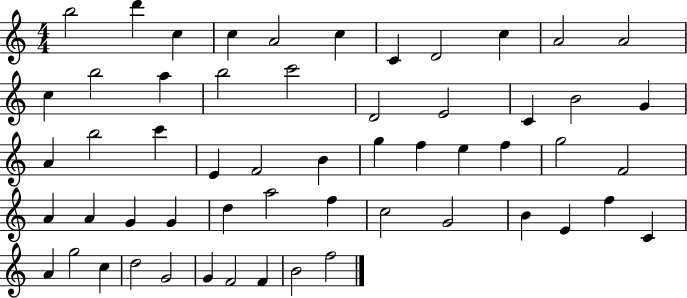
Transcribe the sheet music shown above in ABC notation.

X:1
T:
M:4/4
L:1/8
K:C
b4 d'2 c2 | c2 A4 c2 | C2 D4 c2 | A4 A4 |
c2 b4 a2 | b4 c'4 | D4 E4 | C2 B4 G2 |
A2 b4 c'2 | E2 F4 B2 | g2 f2 e2 f2 | g4 F4 |
A2 A2 G2 G2 | d2 a4 f2 | c4 G4 | B2 E2 f2 C2 |
A2 g4 c2 | d4 G4 | G2 F4 F2 | B4 f4 |]